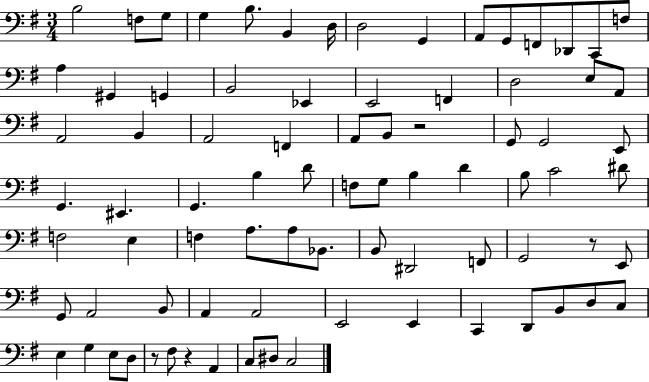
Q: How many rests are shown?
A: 4